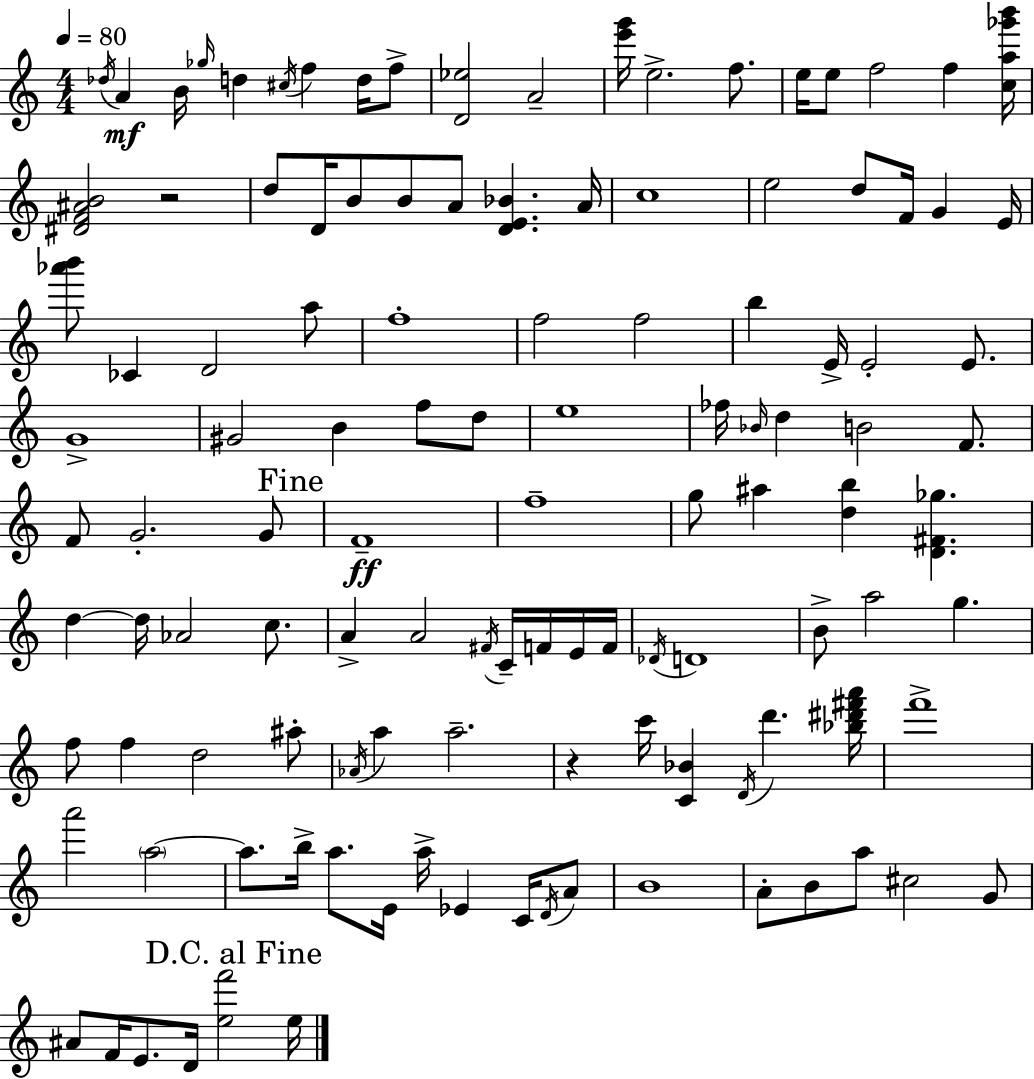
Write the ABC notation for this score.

X:1
T:
M:4/4
L:1/8
Q:1/4=80
K:Am
{/_d/2} !mf!A2 B/2 {_g/2} =d2 {/^c/2} f2 =d/2 !accent!f | [D_e]4 !tenuto!A4 | [e'g']/2 !accent!e6 f3/2 | e/2 e f4 f2 [ca_g'b']/2 |
[^DF^AB]4 z4 | d D/2 B B A [DE_B]3 A/2 | c8 | e4 d F/2 G2 E/2 |
[_a'b'] _C2 D4 =a | .f8 | f4 f4 | b2 !accent!E/2 .E4 E3/2 |
!accent!G8 | ^G4 B2 f d | e8 | _f/2 {_B/2} d2 =B4 =F3/2 |
F .G6 G "^Fine"| !ff!!tenuto!F8 | !tenuto!f8 | g ^a2 [db]2 [D^F_g]3 |
d2- d/2 _A4 c3/2 | !accent!A2 A4 {/^F/2} !tenuto!C/2 =F/2 E/2 =F/2 | {/_D/2} =D8 | !accent!B a4 g3 |
f f2 d4 .^a | {/_A/2} =a2 !tenuto!=a6 | z2 c'/2 [C_B]2 {/D/2} d'3 [_b^d'^f'a']/2 | !accent!f'8 |
a'4 a4- | a3/2 !accent!b/2 a3/2 E/2 !accent!a/2 _E2 C/2 {/D/2} A | B8 | .A B a ^c4 G |
^A F/2 E3/2 D/2 [ef']4 e/2 "^D.C. al Fine"|]